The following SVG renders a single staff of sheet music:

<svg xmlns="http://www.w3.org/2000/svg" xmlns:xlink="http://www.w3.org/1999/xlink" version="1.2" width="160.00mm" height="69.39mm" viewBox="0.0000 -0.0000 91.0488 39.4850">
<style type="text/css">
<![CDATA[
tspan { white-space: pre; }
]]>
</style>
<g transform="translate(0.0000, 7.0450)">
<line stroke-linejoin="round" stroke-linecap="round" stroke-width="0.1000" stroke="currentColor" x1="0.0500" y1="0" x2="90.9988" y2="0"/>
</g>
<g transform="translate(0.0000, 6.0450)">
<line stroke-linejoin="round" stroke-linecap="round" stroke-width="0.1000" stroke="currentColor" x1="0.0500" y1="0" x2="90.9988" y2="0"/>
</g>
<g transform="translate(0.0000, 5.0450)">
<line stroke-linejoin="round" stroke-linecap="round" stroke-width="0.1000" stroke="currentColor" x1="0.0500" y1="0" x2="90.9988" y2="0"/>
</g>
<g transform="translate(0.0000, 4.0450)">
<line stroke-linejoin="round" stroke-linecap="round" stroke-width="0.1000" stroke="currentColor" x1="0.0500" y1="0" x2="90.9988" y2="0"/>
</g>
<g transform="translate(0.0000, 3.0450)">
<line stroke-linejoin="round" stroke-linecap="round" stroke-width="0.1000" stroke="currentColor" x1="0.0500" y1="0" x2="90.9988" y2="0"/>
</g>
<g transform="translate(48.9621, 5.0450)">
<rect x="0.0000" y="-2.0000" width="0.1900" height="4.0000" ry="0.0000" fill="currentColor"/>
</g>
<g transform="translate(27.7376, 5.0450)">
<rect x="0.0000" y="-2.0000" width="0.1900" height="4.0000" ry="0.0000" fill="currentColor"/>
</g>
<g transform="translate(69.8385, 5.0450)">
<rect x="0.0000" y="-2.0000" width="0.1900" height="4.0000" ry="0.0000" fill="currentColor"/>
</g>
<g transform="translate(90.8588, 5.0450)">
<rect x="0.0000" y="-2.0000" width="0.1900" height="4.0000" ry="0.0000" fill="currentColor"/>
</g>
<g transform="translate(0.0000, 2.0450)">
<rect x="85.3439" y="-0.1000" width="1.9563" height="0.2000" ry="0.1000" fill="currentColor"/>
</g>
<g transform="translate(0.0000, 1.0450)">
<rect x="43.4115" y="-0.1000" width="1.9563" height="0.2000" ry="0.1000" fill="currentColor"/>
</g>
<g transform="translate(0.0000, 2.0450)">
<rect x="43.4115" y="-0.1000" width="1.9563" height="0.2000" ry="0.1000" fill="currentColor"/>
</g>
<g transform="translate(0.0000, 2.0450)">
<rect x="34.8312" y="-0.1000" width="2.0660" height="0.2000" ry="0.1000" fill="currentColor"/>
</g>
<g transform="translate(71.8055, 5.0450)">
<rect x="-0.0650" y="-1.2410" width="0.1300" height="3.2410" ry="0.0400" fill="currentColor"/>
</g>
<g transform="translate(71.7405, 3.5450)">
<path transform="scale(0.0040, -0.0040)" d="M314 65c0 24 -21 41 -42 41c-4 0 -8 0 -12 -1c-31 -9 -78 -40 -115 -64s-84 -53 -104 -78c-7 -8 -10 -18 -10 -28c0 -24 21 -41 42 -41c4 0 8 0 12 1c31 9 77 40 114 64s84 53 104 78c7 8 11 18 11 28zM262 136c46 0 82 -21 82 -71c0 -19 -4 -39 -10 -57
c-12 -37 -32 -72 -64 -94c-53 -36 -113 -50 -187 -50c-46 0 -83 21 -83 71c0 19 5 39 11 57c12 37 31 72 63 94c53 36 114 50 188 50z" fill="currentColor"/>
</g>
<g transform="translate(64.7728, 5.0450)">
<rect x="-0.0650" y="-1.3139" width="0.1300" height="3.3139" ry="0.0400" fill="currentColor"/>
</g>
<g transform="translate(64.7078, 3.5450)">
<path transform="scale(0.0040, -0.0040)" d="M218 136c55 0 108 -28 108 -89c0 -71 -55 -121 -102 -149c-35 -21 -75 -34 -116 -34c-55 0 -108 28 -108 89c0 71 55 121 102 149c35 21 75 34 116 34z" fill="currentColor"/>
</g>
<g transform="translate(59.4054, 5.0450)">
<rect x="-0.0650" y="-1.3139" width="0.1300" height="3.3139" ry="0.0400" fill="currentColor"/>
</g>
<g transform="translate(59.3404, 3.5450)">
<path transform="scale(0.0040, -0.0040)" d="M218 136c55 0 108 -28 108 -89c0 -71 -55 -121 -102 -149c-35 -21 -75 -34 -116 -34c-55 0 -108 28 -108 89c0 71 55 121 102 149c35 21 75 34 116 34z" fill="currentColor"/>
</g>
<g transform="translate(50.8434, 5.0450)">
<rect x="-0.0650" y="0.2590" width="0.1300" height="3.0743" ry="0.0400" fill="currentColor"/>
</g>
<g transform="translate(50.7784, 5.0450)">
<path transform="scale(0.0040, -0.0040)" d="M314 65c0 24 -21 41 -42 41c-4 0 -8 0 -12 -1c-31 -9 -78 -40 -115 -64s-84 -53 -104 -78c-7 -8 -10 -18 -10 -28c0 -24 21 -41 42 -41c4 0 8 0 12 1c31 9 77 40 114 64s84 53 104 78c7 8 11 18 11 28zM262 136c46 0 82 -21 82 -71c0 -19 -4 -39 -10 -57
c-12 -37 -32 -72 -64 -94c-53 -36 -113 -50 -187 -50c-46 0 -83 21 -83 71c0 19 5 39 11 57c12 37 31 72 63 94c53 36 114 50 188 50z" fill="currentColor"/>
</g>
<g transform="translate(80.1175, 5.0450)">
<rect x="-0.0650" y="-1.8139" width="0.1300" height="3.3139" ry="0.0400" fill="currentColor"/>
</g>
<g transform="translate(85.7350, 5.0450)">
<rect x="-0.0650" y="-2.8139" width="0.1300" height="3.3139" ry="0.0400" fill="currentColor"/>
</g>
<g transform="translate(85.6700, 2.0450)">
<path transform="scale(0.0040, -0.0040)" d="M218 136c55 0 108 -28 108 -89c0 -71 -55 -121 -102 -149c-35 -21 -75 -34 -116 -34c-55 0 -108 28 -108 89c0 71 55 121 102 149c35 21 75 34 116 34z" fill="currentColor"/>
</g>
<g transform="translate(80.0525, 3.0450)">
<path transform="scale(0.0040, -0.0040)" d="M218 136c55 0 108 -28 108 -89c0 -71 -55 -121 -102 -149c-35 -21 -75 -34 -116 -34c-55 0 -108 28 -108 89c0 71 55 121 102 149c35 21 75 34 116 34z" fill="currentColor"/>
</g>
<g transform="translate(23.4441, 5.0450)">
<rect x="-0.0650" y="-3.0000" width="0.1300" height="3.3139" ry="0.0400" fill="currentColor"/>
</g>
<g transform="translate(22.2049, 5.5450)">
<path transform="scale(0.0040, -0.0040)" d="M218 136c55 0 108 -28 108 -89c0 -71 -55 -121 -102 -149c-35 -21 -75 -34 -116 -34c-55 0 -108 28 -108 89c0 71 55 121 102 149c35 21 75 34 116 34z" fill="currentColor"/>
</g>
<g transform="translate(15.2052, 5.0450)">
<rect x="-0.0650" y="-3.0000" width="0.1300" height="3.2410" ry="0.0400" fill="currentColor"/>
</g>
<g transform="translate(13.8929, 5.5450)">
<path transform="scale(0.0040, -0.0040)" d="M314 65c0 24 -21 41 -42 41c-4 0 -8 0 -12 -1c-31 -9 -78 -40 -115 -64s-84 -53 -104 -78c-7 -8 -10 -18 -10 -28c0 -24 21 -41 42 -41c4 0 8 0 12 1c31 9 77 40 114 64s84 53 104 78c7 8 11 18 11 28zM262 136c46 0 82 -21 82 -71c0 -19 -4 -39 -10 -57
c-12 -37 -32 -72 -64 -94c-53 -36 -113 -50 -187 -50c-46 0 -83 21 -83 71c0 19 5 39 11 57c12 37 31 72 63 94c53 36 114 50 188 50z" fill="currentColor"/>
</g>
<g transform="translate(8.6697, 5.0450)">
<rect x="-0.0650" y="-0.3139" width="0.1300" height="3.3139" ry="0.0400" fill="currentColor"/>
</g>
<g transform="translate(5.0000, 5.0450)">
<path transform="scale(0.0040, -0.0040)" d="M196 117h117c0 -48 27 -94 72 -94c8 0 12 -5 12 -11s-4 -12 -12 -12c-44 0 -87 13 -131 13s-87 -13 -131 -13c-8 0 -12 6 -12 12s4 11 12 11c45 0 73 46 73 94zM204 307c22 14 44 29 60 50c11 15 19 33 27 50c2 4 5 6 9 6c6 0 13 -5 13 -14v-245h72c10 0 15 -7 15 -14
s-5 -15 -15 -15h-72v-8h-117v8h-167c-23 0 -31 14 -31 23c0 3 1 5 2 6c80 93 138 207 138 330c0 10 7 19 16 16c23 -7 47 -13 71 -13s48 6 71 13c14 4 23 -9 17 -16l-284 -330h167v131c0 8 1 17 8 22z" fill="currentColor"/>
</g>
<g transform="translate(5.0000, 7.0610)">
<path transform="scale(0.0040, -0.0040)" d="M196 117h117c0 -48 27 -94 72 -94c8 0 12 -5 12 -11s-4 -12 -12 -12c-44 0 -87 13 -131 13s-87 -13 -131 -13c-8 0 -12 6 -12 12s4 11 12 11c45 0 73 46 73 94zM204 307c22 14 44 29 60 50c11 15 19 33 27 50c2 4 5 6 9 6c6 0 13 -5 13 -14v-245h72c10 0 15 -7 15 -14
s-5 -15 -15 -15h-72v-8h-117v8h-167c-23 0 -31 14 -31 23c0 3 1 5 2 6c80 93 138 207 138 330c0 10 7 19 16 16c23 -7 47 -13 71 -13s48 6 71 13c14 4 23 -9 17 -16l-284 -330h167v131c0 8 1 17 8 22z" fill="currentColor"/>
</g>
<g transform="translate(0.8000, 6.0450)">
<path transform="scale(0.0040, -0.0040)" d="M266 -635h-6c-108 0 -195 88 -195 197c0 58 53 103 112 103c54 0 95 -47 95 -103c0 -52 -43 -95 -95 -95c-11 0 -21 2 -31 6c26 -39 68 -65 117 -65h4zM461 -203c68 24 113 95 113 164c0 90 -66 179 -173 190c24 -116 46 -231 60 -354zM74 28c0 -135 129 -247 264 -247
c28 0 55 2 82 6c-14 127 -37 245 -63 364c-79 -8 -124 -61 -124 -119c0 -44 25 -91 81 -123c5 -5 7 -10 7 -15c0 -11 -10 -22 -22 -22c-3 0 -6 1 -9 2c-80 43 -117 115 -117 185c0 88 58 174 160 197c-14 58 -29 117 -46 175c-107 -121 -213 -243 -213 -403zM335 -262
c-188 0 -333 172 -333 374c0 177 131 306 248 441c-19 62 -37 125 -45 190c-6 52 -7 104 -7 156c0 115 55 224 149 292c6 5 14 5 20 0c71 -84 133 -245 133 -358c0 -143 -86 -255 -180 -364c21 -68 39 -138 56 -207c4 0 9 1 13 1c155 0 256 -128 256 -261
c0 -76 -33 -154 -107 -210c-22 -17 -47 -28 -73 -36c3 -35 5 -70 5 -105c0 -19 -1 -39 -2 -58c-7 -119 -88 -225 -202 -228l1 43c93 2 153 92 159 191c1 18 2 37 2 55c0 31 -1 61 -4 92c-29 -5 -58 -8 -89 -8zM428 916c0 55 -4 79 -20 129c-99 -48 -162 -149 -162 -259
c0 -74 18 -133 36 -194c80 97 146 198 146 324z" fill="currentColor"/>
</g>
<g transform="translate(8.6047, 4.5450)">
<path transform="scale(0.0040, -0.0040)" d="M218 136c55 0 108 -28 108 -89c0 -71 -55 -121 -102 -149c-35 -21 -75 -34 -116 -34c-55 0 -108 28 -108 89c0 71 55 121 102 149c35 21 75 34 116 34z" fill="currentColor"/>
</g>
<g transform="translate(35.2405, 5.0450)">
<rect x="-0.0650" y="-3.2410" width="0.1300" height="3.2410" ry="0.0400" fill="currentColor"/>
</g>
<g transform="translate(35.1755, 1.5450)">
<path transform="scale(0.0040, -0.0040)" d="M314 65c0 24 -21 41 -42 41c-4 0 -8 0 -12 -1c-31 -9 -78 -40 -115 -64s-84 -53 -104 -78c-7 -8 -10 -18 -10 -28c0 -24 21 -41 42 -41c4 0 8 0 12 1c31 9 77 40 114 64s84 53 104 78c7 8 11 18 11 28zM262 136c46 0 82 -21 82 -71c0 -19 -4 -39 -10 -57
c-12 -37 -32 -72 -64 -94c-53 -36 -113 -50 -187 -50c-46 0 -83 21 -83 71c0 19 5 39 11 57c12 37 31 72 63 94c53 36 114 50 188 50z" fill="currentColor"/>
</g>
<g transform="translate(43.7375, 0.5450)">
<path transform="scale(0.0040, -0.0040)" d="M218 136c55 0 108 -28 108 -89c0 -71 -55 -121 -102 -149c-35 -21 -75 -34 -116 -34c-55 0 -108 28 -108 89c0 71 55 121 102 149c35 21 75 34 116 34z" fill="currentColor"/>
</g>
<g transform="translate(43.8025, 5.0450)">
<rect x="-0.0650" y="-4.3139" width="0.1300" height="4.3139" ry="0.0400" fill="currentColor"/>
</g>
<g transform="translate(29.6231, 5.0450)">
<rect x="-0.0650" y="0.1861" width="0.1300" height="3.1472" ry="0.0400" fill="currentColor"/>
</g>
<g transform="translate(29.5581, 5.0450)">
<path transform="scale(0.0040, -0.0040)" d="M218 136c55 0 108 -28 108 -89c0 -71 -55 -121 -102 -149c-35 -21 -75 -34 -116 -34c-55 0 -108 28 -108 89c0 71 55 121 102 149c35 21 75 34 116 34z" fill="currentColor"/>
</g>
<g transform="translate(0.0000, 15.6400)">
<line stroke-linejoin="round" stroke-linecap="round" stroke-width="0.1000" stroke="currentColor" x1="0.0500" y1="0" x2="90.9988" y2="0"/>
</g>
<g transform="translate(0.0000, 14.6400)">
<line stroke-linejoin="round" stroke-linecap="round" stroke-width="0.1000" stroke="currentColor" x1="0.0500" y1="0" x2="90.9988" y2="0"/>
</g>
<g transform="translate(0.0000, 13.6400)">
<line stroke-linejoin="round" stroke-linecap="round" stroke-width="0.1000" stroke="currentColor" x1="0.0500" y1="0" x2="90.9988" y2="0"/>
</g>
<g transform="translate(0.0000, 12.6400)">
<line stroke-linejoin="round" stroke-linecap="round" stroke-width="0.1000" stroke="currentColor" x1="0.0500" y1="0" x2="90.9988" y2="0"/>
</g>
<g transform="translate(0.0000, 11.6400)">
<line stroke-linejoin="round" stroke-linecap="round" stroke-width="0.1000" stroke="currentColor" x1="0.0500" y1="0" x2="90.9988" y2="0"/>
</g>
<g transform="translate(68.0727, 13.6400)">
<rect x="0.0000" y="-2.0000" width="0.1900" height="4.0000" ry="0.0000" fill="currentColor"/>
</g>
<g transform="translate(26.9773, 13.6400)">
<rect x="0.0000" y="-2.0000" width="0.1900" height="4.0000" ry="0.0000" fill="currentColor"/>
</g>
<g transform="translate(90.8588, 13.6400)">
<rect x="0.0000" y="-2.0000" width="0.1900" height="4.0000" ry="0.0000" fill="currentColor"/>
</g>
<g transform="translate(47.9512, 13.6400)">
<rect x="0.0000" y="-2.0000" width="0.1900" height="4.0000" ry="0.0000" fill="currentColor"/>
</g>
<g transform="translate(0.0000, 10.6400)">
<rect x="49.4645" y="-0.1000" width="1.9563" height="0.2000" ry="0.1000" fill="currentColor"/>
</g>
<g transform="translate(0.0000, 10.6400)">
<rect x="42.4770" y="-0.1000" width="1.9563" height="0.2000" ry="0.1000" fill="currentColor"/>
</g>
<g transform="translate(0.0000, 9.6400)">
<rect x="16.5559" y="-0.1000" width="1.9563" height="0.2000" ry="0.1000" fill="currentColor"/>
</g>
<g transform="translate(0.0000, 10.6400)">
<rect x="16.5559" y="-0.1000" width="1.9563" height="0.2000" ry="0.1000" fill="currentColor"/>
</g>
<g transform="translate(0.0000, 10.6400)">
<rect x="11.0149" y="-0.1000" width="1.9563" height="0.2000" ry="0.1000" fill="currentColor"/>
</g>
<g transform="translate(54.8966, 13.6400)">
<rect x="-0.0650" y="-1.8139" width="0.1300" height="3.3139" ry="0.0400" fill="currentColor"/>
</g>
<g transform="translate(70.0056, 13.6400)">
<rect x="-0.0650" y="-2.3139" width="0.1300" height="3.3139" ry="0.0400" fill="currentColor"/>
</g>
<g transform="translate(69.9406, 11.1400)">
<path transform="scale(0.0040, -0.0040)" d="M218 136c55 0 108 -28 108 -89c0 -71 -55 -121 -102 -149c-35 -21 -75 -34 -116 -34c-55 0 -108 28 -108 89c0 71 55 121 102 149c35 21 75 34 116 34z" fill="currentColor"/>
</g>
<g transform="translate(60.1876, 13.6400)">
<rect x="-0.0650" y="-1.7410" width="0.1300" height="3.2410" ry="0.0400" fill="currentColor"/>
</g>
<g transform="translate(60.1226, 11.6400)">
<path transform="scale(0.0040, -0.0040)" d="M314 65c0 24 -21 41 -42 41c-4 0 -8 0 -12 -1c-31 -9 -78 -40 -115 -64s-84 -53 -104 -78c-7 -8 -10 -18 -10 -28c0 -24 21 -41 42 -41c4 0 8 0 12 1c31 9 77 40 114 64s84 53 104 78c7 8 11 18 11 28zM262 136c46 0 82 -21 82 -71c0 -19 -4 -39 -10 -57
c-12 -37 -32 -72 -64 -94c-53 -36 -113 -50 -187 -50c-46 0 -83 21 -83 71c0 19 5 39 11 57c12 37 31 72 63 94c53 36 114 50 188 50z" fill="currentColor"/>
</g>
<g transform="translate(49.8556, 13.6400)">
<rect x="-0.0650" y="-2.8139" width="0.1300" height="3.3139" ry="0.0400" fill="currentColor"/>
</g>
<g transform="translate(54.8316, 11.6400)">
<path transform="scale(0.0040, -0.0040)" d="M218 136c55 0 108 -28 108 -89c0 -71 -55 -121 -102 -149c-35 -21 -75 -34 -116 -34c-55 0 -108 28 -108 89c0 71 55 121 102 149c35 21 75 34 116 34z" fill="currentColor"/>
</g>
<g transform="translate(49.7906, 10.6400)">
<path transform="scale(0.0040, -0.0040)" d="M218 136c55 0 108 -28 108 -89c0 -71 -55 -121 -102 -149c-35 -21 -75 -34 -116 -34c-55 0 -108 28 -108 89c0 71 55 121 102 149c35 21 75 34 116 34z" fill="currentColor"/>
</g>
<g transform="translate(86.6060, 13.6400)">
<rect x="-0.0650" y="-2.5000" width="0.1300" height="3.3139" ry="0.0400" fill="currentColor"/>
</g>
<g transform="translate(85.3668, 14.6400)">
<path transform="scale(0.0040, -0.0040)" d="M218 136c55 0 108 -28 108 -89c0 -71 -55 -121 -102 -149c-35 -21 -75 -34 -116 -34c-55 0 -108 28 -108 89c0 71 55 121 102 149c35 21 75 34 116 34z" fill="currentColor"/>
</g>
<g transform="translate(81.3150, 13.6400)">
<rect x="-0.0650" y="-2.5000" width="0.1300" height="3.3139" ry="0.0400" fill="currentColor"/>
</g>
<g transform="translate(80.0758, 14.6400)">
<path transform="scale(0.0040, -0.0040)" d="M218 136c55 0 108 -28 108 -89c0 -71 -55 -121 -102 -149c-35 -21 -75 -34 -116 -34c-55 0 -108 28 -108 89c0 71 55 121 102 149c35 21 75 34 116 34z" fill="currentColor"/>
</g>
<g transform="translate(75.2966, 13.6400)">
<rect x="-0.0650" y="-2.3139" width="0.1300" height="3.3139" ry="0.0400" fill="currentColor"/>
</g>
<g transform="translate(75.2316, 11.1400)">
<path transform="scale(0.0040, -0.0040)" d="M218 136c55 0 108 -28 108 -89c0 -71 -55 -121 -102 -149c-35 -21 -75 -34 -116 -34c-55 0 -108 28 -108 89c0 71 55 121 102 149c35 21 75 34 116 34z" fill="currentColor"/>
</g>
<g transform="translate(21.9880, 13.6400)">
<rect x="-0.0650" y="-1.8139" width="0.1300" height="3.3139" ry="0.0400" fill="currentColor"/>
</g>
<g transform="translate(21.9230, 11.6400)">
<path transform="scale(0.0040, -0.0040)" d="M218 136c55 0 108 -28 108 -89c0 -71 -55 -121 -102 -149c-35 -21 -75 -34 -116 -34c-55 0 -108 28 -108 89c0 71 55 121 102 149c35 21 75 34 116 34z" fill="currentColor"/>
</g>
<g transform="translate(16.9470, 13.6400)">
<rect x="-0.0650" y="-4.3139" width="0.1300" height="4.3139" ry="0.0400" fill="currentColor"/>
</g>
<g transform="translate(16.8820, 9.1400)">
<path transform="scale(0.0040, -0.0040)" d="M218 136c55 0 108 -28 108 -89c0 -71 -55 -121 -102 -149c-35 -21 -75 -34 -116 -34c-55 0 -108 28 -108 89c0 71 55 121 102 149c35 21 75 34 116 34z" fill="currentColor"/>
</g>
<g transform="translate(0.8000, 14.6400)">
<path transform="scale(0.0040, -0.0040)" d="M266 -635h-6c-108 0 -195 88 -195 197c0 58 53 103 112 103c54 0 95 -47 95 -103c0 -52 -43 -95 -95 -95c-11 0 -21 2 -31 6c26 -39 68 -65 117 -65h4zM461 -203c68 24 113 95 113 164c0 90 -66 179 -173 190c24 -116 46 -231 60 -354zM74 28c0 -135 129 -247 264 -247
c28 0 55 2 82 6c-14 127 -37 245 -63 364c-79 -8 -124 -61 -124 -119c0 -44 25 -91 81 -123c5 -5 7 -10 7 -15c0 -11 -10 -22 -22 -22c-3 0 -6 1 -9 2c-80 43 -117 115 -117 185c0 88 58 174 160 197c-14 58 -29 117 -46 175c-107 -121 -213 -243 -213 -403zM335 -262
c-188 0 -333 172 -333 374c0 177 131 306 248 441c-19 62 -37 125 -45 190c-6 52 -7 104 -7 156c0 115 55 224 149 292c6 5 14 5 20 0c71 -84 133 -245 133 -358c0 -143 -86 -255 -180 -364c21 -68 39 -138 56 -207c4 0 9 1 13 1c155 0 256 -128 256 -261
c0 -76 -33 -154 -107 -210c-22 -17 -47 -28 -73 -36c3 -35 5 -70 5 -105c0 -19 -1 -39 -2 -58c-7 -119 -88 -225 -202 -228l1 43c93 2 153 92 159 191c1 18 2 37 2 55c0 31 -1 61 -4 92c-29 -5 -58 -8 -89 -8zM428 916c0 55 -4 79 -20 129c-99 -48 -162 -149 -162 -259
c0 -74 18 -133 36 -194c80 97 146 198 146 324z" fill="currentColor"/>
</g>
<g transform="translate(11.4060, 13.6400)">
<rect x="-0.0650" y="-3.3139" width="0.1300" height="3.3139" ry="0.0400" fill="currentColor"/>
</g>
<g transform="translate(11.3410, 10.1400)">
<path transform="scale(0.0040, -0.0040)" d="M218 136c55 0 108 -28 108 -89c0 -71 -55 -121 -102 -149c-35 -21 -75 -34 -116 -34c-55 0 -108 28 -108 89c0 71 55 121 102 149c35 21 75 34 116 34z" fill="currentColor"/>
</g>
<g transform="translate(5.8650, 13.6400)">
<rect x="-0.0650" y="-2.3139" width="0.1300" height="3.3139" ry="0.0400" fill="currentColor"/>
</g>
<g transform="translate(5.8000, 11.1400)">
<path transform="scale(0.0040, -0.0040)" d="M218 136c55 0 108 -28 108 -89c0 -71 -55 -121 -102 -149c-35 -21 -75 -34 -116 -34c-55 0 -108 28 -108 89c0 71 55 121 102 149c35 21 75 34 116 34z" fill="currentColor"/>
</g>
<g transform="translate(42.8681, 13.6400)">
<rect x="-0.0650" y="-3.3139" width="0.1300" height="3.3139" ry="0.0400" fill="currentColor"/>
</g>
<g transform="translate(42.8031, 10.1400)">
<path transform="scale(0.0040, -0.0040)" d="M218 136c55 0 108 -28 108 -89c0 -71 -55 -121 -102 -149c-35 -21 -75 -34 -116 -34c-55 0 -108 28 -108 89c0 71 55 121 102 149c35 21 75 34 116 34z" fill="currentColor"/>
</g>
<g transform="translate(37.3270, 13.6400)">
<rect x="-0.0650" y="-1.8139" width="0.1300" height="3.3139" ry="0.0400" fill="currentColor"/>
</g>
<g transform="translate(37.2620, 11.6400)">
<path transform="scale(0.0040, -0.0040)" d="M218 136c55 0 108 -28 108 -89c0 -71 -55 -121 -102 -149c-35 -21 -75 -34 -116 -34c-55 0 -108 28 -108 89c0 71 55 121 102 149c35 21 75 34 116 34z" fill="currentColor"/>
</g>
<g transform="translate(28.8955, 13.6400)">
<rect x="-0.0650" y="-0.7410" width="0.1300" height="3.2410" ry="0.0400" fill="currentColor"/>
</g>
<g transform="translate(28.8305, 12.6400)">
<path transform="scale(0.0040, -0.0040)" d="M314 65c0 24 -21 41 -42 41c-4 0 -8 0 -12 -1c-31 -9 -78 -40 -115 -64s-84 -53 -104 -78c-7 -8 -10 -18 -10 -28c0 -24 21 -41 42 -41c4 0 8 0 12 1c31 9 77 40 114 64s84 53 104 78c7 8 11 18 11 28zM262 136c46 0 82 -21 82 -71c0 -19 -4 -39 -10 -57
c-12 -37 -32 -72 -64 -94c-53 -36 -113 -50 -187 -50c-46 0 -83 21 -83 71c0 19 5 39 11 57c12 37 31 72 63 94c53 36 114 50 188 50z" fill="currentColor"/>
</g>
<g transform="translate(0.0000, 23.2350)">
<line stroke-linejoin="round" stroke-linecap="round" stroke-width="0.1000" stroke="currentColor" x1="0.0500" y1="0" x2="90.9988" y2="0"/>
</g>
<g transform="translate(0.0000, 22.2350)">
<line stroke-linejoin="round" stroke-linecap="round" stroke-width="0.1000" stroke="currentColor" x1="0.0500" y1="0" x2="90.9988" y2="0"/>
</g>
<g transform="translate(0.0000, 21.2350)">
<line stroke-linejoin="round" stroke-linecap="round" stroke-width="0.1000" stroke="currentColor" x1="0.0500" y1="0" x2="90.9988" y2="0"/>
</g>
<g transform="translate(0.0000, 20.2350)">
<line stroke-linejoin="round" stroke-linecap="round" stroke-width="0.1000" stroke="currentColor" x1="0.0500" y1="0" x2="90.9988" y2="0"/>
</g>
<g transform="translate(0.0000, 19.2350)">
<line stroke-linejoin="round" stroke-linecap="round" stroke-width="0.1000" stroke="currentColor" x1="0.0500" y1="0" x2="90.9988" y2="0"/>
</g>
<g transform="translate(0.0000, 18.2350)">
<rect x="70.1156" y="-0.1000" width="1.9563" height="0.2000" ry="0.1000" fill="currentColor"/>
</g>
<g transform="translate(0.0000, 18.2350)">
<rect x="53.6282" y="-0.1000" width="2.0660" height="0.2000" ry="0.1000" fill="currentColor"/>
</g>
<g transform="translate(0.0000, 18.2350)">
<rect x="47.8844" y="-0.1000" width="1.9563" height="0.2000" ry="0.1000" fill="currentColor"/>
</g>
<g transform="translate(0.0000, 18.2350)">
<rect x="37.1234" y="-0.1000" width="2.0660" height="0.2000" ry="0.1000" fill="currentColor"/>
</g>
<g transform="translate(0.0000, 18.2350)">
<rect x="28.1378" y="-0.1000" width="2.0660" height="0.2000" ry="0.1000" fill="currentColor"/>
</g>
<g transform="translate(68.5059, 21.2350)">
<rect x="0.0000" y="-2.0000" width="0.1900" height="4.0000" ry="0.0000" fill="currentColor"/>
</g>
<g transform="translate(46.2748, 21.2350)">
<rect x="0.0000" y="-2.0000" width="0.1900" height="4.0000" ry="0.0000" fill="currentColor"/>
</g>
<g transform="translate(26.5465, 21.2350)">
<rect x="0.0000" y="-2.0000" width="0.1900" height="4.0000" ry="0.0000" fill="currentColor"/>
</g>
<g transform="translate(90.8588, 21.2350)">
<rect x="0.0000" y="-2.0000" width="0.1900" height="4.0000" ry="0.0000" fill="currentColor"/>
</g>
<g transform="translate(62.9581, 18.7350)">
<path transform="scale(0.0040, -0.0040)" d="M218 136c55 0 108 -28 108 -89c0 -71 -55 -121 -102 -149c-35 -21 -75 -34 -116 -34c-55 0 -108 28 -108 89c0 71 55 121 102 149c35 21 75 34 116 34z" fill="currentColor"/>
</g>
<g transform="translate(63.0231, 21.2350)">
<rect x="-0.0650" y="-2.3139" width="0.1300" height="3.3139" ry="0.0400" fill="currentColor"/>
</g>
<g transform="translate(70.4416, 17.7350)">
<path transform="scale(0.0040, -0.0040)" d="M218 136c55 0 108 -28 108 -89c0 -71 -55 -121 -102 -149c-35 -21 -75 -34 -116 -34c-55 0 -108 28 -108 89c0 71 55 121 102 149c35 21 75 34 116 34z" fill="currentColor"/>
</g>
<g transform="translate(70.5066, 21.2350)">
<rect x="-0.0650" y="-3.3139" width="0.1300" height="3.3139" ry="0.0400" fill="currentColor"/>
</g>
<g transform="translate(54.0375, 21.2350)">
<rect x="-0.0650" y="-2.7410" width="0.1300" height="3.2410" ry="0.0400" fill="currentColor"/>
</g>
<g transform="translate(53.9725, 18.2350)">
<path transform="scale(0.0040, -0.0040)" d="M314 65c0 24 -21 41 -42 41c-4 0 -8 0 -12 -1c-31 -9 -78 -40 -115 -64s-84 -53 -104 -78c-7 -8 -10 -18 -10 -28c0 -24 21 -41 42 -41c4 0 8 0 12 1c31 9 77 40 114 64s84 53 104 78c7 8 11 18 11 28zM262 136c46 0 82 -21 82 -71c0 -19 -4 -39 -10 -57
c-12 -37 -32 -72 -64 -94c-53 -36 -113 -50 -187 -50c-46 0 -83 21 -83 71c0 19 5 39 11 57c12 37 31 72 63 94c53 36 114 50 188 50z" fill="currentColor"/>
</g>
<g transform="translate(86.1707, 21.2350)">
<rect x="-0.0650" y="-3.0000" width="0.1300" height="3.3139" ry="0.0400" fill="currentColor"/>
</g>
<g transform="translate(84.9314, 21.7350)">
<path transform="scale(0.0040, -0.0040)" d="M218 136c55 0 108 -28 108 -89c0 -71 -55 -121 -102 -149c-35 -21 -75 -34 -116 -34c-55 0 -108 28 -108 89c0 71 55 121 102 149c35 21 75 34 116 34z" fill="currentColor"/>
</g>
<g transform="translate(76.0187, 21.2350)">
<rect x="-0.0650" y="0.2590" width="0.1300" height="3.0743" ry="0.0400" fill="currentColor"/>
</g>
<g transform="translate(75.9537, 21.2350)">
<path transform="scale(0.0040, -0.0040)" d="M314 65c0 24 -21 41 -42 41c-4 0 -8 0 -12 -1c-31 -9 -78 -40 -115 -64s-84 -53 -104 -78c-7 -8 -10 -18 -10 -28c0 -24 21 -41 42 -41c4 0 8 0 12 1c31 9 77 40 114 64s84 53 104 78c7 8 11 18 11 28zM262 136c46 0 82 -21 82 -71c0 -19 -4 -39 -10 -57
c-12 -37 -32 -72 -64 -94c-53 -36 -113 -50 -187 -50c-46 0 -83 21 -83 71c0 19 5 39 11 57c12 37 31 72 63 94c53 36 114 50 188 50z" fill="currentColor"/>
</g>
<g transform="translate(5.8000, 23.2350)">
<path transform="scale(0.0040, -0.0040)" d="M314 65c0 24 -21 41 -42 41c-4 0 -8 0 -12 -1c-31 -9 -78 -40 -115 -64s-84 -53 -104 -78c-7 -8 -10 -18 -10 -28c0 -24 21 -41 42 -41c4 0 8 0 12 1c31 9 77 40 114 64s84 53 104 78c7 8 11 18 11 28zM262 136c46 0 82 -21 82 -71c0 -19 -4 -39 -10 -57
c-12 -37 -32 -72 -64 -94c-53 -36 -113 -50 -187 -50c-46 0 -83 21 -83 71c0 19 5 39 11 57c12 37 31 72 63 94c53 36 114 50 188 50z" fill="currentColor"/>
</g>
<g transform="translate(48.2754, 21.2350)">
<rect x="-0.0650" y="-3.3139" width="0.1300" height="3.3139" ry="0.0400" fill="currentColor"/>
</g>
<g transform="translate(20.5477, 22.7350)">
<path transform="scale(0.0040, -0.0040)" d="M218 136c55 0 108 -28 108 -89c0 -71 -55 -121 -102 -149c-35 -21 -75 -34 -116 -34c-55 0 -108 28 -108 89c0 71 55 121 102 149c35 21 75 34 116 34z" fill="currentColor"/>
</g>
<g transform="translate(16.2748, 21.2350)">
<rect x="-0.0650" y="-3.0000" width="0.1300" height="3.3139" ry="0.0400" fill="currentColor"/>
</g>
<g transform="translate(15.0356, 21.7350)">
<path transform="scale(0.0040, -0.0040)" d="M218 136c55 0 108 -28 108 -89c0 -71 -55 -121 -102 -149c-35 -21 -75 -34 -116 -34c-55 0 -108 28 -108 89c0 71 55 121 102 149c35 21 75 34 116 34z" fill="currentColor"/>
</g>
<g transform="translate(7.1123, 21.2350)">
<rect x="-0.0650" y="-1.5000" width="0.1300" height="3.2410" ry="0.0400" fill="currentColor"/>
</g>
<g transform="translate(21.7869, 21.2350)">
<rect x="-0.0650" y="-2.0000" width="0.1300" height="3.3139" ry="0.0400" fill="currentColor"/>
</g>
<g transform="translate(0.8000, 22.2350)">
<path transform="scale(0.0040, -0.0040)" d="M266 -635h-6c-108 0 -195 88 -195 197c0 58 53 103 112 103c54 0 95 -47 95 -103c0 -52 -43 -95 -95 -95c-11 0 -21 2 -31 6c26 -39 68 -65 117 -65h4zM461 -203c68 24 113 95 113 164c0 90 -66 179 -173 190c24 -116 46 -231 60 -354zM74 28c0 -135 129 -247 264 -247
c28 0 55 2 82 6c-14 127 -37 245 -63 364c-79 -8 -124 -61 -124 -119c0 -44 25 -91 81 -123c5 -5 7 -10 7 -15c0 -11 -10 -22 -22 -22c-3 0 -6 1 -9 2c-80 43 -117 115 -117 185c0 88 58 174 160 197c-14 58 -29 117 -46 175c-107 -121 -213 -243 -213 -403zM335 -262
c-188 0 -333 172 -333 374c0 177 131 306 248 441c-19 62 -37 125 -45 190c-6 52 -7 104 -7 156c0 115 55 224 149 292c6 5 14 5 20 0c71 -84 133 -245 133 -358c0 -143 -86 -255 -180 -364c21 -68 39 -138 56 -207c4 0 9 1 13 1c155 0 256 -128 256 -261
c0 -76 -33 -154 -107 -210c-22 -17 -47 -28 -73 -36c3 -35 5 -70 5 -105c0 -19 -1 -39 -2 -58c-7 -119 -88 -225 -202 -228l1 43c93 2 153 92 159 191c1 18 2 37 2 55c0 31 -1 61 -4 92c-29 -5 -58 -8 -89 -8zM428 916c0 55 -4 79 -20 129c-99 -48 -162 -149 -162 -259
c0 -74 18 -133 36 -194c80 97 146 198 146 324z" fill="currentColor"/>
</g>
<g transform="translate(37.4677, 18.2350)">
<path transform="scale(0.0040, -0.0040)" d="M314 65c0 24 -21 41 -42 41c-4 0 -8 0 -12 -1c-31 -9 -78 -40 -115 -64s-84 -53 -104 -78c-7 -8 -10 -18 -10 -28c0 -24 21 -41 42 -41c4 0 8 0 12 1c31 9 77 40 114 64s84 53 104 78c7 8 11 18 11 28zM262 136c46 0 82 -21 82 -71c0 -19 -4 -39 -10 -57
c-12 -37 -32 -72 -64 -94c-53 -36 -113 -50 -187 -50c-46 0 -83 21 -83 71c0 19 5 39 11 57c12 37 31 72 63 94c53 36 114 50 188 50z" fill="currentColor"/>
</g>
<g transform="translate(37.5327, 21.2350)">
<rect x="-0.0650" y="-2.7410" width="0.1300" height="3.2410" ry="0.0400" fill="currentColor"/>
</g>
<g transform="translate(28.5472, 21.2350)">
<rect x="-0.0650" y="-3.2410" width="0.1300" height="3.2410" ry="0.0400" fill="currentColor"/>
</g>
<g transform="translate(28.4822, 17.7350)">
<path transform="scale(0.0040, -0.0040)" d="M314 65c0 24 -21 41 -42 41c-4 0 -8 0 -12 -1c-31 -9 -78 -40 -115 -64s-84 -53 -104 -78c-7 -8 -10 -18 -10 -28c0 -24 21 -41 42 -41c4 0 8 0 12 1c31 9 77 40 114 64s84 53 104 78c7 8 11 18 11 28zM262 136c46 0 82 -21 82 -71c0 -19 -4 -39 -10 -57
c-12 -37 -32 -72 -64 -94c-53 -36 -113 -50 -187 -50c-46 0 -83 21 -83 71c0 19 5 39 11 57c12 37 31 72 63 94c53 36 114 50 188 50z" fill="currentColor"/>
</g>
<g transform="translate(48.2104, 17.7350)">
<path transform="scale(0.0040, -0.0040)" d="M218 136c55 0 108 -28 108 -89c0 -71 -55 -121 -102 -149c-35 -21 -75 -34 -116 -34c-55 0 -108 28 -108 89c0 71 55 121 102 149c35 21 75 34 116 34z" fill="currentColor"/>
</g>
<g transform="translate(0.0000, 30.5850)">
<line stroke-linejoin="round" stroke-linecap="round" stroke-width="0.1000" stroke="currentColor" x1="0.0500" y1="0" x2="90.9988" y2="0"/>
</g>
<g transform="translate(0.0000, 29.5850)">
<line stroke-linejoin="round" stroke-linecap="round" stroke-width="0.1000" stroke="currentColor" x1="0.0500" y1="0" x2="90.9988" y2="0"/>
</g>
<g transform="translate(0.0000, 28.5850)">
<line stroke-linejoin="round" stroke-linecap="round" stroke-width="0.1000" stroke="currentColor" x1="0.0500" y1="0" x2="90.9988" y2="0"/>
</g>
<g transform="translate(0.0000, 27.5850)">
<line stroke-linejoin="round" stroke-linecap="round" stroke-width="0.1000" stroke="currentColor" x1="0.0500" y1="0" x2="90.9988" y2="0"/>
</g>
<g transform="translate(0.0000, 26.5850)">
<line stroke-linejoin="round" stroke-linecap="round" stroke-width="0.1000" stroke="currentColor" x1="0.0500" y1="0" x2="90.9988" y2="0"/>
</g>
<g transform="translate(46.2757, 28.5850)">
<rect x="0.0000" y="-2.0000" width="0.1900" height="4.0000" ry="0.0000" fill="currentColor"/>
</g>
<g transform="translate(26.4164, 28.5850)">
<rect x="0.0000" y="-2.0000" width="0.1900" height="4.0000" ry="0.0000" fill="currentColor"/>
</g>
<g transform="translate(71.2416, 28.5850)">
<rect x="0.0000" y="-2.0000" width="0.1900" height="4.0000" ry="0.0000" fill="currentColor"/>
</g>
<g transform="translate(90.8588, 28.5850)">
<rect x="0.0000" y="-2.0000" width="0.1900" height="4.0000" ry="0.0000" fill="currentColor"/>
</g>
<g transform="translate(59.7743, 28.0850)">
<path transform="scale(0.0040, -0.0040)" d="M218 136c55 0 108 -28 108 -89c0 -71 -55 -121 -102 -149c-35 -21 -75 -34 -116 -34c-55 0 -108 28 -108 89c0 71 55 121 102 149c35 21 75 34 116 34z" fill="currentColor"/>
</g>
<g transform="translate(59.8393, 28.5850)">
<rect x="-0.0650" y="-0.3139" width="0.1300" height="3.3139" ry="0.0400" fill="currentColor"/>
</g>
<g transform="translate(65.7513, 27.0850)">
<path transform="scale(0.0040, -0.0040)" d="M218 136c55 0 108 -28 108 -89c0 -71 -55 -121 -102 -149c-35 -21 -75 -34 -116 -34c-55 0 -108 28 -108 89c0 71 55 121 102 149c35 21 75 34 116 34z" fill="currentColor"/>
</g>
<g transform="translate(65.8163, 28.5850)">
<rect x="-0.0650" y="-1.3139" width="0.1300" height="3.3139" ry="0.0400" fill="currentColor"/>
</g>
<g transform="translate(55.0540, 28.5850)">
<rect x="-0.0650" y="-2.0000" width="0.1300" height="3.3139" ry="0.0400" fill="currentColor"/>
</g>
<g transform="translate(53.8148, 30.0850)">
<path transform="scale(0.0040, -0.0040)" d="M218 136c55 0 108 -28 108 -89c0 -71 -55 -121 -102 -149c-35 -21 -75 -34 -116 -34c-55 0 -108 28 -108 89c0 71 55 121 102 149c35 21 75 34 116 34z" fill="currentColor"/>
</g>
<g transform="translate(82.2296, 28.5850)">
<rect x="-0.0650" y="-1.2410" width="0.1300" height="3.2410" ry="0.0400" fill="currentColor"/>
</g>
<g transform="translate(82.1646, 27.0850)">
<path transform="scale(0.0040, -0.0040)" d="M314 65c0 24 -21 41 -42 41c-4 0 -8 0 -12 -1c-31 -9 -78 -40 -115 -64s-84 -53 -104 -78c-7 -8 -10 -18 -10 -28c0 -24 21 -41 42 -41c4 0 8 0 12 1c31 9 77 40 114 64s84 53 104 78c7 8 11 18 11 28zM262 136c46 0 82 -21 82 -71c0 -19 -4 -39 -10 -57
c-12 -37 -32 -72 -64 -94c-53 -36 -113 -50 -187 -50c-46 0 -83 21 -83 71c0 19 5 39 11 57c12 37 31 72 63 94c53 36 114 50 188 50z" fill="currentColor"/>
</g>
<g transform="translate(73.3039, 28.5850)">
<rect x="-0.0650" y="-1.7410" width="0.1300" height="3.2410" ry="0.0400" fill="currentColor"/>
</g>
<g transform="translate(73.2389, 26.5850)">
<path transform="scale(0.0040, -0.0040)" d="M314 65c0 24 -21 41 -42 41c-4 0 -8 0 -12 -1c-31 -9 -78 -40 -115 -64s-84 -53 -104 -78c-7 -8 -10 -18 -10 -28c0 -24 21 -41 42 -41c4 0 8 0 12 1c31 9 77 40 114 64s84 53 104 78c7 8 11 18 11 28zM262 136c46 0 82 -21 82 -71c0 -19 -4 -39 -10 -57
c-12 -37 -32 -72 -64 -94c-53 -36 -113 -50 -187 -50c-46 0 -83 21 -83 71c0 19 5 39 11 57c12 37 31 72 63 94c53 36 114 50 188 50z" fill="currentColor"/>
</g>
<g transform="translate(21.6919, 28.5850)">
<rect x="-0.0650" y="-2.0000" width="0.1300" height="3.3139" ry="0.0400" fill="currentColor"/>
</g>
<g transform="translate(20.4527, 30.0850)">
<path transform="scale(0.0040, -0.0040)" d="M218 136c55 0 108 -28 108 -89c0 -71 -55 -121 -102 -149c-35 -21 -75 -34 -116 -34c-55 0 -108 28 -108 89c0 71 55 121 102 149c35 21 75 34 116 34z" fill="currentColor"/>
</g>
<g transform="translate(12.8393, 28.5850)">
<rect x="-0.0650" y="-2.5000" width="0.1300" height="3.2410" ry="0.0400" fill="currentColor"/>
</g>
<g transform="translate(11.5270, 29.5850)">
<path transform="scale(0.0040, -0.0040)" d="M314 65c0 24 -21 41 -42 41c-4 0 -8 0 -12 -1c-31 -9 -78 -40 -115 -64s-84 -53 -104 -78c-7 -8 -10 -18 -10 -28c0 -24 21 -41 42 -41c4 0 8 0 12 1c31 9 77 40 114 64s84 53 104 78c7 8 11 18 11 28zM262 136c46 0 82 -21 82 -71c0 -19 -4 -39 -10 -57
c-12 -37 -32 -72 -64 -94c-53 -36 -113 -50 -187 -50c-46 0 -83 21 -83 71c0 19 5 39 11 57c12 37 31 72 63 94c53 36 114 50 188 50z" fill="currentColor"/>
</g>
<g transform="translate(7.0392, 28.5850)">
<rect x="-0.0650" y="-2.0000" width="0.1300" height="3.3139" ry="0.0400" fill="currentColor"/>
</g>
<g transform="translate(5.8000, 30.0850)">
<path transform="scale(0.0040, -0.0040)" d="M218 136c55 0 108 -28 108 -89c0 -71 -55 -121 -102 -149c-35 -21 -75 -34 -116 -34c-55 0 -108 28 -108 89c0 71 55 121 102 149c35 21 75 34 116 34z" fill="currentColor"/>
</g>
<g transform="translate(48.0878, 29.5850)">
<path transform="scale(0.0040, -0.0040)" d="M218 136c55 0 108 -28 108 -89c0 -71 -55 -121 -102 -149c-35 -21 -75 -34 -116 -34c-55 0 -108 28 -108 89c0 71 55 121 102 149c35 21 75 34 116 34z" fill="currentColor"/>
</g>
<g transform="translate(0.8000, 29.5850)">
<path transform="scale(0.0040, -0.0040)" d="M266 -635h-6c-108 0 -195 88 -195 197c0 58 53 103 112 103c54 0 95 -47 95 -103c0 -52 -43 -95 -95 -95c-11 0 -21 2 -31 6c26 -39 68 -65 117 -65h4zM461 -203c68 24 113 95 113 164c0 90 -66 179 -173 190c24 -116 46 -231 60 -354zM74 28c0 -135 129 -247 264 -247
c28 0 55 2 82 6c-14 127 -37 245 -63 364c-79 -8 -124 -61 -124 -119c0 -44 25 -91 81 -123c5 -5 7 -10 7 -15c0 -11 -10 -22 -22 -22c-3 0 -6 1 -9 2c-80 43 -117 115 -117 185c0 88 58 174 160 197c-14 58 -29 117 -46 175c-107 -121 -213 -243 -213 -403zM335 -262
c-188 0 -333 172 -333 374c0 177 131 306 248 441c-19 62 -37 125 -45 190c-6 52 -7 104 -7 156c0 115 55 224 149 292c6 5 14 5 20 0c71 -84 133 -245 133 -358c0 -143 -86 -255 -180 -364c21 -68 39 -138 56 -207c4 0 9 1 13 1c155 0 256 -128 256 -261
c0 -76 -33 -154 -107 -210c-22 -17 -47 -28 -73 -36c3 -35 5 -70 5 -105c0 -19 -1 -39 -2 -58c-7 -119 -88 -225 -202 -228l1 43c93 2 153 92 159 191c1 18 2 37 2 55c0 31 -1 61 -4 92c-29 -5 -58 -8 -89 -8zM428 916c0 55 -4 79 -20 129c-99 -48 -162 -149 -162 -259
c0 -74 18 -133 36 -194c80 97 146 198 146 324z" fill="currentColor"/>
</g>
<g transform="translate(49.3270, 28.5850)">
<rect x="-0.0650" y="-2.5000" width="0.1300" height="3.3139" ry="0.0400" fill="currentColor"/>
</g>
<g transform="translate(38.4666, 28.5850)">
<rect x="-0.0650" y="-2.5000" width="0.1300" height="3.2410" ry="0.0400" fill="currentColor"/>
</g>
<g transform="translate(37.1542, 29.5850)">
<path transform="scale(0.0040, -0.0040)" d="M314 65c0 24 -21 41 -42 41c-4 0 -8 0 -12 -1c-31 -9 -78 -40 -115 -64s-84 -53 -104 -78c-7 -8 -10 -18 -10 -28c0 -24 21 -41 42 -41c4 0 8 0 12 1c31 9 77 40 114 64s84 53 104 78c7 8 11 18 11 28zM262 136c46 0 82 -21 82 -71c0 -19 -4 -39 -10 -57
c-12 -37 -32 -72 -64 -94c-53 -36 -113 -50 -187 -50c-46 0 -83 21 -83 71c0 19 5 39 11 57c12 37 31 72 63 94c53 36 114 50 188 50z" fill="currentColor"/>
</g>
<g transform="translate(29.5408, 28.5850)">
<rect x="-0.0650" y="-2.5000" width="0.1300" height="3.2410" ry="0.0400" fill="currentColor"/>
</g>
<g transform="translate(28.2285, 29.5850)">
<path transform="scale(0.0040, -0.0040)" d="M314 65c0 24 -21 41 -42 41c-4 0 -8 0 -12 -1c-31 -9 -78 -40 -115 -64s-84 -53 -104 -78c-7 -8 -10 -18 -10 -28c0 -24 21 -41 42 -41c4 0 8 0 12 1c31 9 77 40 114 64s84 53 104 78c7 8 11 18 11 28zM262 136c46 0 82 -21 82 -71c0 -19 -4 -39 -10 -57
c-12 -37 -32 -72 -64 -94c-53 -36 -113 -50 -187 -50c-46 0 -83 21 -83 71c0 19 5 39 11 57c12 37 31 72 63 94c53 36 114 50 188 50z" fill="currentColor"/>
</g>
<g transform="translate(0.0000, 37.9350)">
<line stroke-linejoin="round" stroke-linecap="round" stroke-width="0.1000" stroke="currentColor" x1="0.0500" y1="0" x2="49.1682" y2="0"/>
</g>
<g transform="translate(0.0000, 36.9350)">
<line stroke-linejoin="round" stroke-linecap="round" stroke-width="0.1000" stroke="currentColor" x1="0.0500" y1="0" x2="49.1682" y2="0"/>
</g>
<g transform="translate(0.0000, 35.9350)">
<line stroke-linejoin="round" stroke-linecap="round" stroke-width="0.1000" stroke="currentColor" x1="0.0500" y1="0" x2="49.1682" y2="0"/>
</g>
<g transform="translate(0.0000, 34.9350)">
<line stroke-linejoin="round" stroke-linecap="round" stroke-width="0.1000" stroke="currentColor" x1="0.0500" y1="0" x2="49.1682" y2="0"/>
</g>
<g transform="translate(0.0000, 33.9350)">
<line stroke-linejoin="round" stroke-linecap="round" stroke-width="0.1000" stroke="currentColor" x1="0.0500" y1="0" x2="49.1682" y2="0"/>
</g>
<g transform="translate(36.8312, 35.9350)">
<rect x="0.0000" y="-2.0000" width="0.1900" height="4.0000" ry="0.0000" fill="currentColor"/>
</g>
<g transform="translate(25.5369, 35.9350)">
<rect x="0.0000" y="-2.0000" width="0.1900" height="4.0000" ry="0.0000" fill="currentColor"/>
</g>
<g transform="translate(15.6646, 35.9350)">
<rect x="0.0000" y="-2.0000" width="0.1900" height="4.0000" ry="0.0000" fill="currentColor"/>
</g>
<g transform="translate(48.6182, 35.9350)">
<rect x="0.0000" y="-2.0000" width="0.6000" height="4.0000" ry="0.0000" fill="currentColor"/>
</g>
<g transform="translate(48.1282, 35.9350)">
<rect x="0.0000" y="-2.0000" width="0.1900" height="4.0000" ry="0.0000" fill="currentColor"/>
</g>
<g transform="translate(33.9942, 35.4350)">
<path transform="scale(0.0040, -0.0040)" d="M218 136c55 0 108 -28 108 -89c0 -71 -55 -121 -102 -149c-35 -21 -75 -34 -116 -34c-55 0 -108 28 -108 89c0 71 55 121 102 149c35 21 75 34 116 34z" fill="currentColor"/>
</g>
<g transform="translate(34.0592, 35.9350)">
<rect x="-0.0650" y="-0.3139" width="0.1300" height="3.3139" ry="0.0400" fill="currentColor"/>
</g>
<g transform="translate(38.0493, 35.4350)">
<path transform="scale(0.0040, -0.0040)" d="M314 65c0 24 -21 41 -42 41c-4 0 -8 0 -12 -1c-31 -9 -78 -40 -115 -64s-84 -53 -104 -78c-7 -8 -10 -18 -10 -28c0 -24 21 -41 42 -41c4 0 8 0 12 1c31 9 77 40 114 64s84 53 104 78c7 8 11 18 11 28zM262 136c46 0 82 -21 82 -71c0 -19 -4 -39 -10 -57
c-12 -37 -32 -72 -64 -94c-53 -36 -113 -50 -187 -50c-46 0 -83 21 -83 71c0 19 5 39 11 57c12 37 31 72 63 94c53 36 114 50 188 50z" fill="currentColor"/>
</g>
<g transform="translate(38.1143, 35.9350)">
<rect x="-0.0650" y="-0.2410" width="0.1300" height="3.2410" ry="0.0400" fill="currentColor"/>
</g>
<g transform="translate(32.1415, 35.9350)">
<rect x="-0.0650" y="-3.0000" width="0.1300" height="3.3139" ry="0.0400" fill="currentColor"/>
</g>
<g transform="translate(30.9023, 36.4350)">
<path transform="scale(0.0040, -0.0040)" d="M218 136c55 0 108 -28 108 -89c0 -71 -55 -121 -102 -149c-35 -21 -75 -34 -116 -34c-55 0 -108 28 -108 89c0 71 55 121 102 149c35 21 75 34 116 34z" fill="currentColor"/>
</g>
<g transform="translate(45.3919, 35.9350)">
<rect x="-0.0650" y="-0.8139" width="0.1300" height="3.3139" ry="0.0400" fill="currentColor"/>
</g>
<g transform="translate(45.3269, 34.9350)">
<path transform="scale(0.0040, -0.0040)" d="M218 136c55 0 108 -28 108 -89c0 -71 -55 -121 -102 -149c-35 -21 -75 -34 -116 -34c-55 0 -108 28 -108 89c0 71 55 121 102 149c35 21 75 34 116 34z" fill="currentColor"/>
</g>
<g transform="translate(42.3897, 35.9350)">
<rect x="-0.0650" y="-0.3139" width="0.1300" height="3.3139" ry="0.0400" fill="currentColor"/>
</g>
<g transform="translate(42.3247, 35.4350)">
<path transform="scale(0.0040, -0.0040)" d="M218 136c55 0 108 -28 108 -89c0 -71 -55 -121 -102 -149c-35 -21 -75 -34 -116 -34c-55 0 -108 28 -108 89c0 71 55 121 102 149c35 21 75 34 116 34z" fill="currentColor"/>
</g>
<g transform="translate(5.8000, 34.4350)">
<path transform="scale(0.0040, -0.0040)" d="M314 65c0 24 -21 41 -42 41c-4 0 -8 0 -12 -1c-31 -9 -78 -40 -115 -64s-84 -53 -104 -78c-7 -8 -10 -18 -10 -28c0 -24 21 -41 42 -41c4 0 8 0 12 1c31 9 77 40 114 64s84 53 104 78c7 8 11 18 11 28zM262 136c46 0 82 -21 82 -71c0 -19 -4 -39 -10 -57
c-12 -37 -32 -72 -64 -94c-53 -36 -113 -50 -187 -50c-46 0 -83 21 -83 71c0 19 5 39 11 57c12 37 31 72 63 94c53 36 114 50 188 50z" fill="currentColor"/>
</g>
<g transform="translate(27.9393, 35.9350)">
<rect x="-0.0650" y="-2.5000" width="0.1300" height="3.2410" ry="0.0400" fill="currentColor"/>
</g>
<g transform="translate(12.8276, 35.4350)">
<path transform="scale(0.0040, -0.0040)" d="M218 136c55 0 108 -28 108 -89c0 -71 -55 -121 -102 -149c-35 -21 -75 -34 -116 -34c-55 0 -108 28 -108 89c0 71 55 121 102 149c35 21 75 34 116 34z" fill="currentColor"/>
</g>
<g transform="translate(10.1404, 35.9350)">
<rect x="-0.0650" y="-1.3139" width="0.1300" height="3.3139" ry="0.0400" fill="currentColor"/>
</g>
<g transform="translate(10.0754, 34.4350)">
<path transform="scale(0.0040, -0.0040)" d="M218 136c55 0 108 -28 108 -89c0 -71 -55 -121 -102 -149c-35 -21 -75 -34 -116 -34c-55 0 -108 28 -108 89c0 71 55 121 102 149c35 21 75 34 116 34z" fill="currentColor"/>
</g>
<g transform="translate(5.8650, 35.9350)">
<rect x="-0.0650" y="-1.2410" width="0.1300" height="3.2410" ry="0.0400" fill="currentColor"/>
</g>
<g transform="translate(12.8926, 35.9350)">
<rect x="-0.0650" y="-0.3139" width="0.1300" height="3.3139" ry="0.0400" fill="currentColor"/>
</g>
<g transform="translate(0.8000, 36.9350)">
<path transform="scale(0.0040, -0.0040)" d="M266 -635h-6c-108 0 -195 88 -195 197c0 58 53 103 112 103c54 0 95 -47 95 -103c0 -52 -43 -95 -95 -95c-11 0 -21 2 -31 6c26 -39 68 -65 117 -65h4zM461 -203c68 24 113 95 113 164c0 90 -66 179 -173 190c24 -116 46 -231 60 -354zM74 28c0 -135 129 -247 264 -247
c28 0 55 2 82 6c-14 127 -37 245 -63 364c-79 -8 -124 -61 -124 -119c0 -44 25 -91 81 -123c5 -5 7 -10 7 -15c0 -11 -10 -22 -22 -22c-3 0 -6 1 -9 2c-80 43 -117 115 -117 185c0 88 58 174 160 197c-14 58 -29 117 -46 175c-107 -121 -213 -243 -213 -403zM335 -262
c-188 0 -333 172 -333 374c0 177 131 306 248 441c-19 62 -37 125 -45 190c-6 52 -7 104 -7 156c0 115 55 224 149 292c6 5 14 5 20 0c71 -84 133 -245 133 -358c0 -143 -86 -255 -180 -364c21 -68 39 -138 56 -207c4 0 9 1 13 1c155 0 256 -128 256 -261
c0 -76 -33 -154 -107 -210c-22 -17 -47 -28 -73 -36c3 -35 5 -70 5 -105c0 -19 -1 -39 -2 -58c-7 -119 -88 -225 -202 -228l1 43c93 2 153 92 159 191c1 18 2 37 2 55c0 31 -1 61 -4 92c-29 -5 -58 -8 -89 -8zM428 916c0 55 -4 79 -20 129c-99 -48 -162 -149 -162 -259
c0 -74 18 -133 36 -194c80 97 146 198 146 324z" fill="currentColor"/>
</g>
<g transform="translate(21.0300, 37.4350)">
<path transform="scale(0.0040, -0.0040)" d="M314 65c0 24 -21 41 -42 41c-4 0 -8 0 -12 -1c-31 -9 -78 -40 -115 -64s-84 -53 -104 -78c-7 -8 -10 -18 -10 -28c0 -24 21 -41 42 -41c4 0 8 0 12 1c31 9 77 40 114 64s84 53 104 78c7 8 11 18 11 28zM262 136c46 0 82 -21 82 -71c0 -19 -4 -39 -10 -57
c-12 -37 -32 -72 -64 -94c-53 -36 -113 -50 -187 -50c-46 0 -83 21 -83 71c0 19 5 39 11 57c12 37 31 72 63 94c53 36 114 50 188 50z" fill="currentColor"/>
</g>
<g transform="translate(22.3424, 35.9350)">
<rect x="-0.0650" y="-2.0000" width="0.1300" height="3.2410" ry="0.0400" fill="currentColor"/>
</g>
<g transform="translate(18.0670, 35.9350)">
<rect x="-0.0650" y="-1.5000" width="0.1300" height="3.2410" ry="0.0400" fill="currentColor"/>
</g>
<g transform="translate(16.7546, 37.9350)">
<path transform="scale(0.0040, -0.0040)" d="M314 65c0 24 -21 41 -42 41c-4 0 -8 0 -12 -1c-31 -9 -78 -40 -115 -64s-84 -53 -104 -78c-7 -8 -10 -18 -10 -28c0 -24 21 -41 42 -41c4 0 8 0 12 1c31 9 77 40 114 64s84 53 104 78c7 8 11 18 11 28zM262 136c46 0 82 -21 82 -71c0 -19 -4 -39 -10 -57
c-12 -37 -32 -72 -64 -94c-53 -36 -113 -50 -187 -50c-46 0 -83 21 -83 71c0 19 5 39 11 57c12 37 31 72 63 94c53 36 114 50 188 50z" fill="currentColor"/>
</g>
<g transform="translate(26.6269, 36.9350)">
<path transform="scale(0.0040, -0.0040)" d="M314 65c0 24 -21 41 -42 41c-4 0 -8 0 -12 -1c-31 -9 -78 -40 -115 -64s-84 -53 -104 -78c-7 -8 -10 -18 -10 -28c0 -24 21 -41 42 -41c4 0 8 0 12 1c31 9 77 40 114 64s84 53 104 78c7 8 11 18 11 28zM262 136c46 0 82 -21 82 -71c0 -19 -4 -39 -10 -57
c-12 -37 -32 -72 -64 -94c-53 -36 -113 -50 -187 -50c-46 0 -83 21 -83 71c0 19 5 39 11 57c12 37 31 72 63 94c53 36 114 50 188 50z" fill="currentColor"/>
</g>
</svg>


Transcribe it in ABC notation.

X:1
T:
M:4/4
L:1/8
K:C
c2 A4 A2 | B2 b4 d'2 | B4 e2 e2 | e4 f2 a2 |
g2 b2 d'2 f2 | d4 f2 b2 | a2 f2 f4 | g2 g2 G2 G2 |
E4 A2 F2 | b4 a4 | b2 a4 g2 | b2 B4 A2 |
F2 G4 F2 | G4 G4 | G2 F2 c2 e2 | f4 e4 |
e4 e2 c2 | E4 F4 | G4 A2 c2 | c4 c2 d2 |]